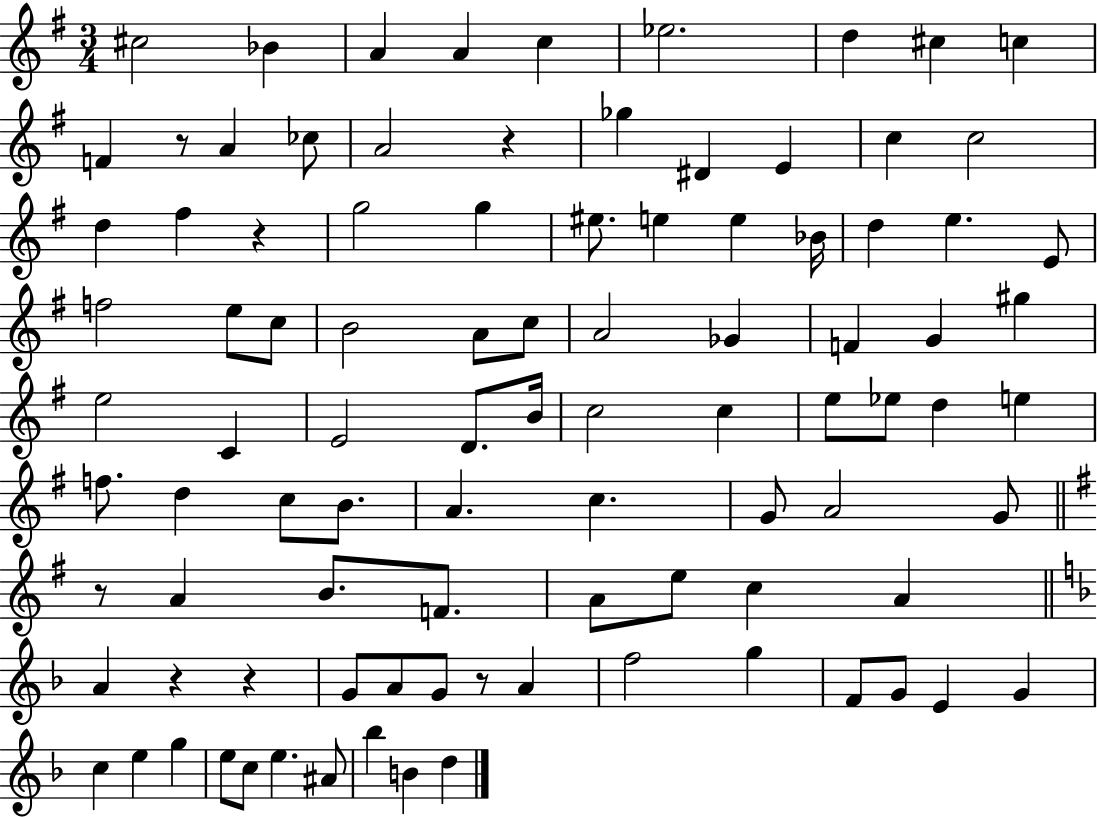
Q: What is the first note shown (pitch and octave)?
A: C#5